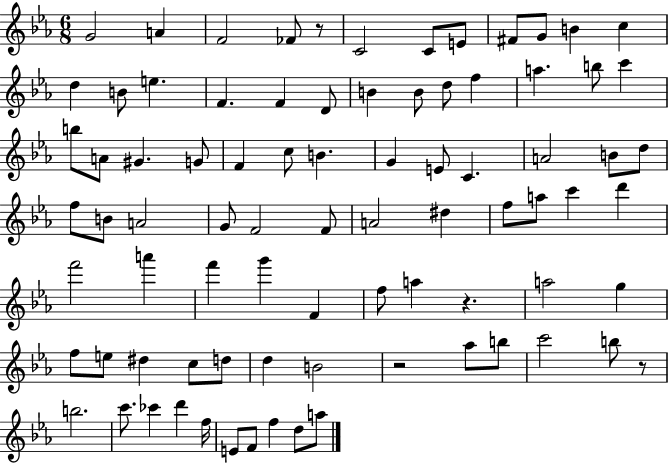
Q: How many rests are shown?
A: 4